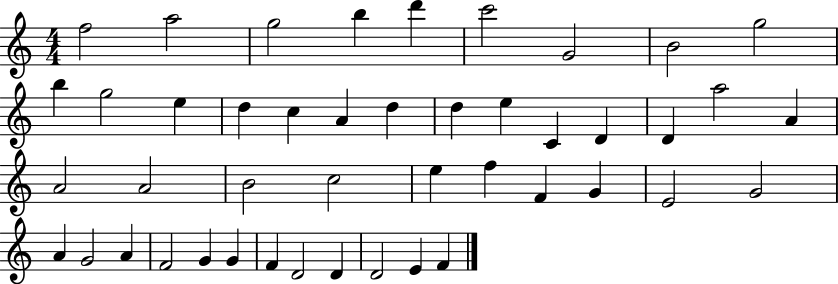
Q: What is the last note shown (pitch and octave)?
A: F4